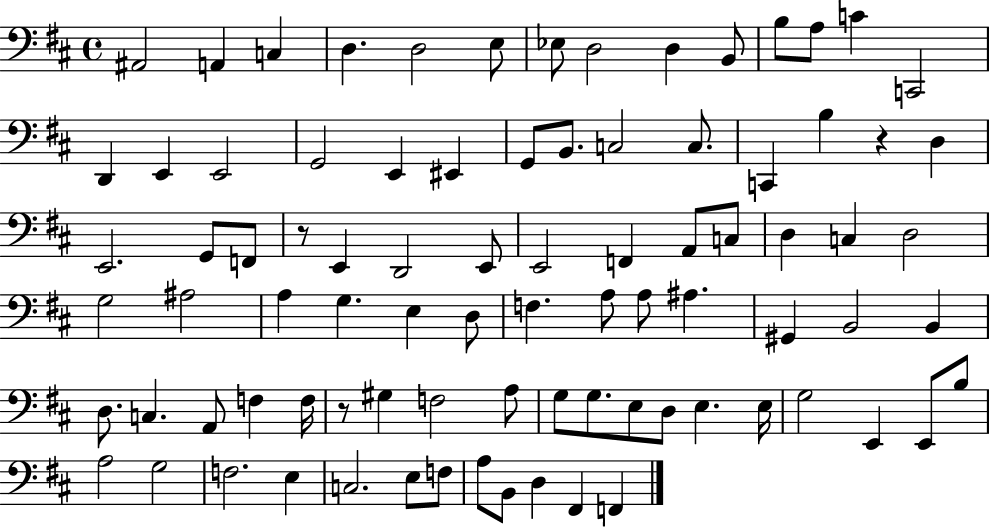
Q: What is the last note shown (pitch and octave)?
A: F2